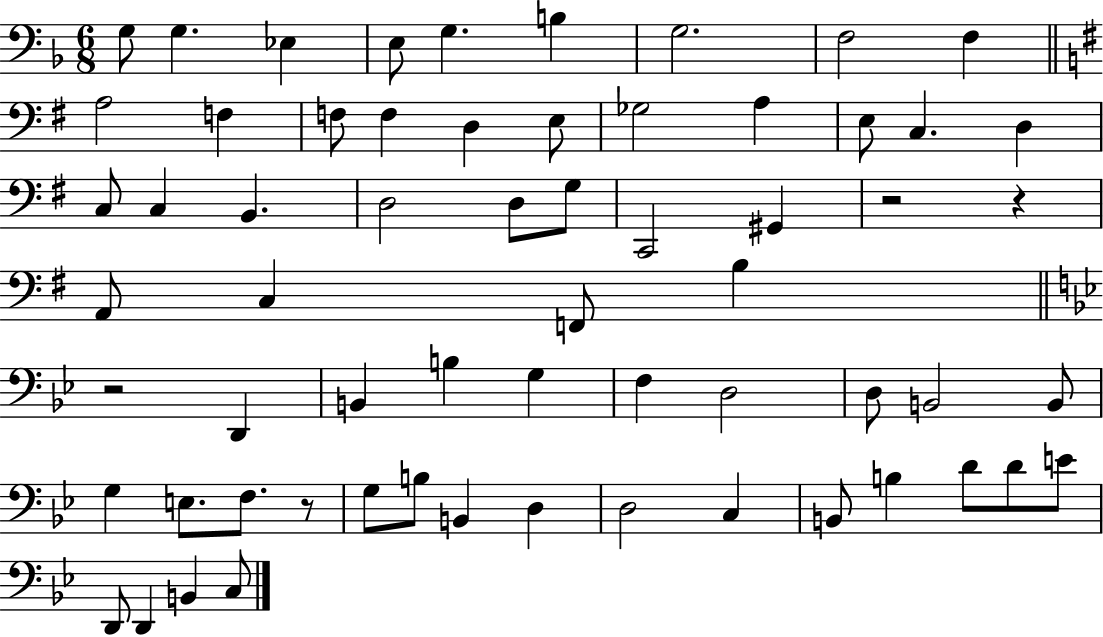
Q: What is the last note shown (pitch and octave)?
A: C3